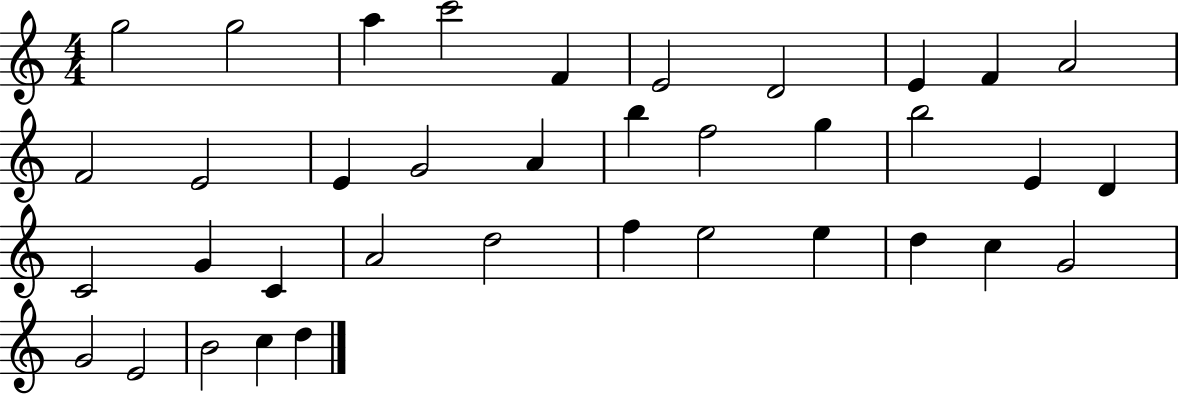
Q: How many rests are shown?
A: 0